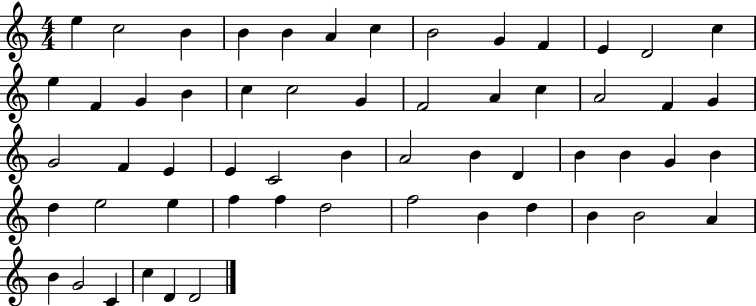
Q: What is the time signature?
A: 4/4